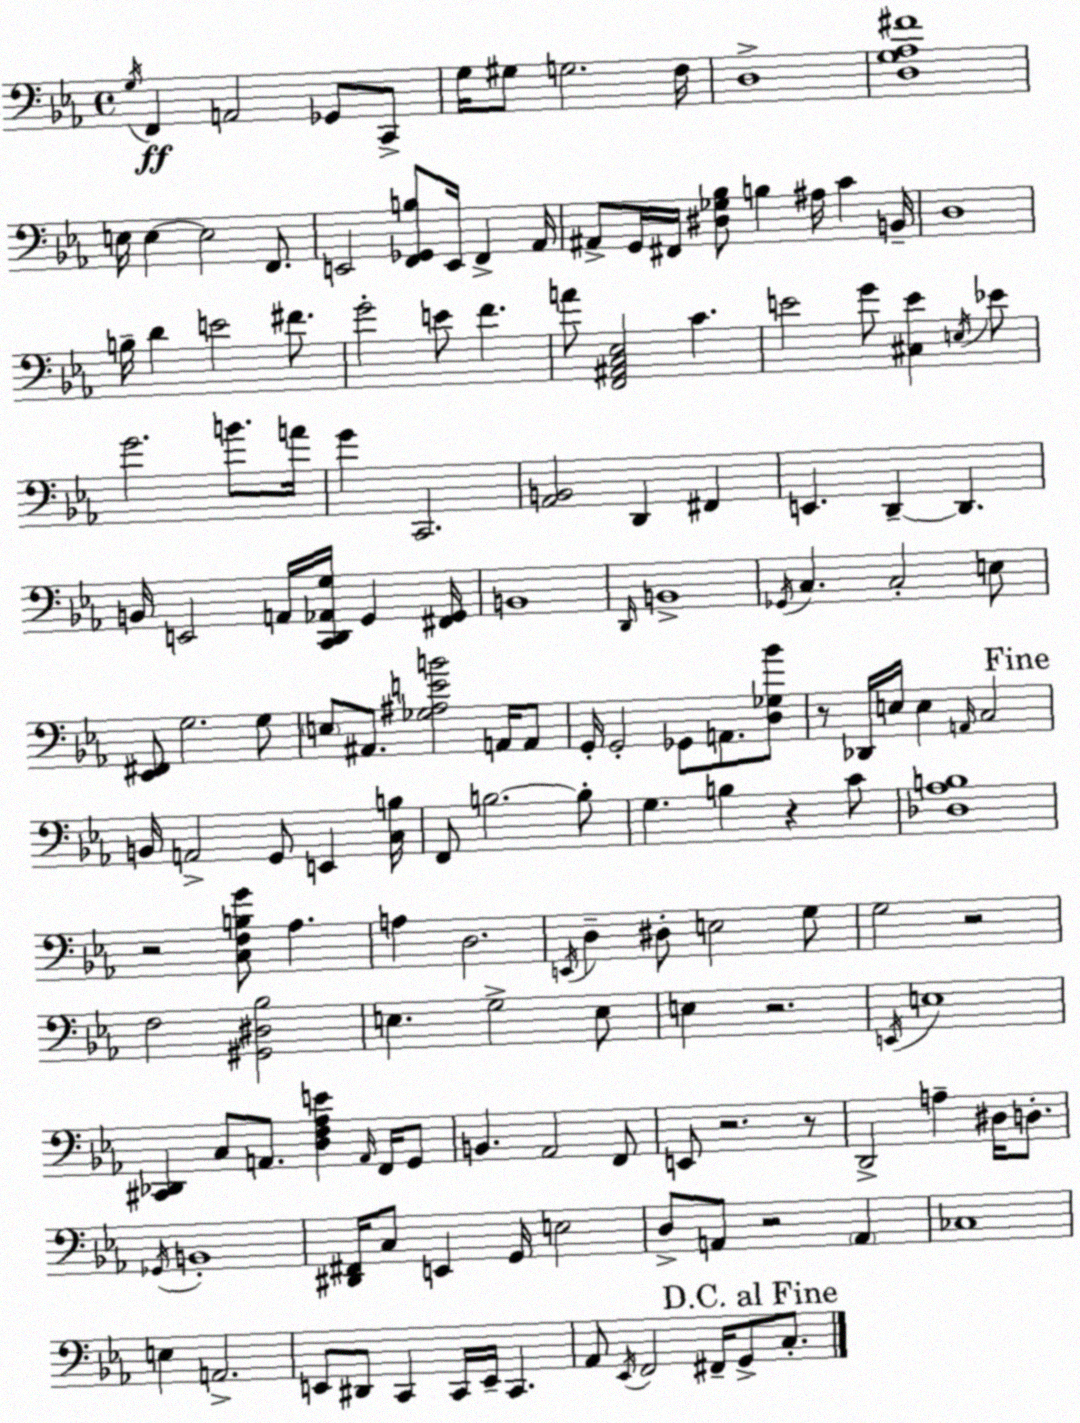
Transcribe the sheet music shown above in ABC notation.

X:1
T:
M:C
L:1/8
K:Cm clef=bass
{/G,/2} !ff!F,,2 =A,,4 _G,, !accent!C,, | G,/2 ^G, =G,6 F,/2 | !accent!D,8 | [D,G,A,^F]8 |
=E,/2 =E,2- =E,4 F,,3/2 | =E,,4 [F,,_G,,=B,] =E,,/2 !accent!F,,2 A,,/2 | !accent!^A,, G,,/2 ^F,,/2 [^D,_G,B,] =B,2 ^A,/2 C2 !tenuto!=B,,/2 | D,8 |
!tenuto!=B,/2 D2 =E4 ^F3/2 | .G4 =E F3 | =A [F,,^A,,C,E,]4 C3 | =E4 G [^C,=E]2 {/=E,/2} _E |
G6 =B3/2 =A/2 | G2 C,,6 | [A,,=B,,]4 D,,2 ^F,,2 | =E,,3 !tenuto!D,,2- D,,3 |
=B,,/2 =E,,4 =A,,/2 [C,,D,,_A,,G,]/2 G,,2 [^F,,G,,]/2 | =B,,8 | {D,,/2} !accent!=B,,8 | {/_G,,/2} C,3 .C,4 =E, |
[E,,^F,,] G,6 G, | =E, ^A,,3/2 [_G,^A,=E=B]4 =A,,/2 =A,, | .G,,/2 .G,,4 _G,, =A,,3/2 [D,_G,B] | z _D,,/2 =E,/2 =E,2 {=A,,/2} C,4 "^Fine"|
=B,,/2 !accent!=A,,4 G,, =E,,2 [C,=B,]/2 | F,, =B,6- .=B, | G,3 =B,2 z2 C | [_D,A,=B,]8 |
z4 [C,F,=B,G] A,3 | =A,2 D,6 | {/=E,,/2} !tenuto!D,2 .^D, =E,4 G, | G,4 z4 |
F,4 [^G,,^D,B,]4 | =E,3 !accent!G,4 =E, | =E,2 z6 | {/=E,,/2} =E,8 |
[^C,,_D,,]2 =C, =A,,3/2 [=D,F,_A,=E]2 {=A,,/2} F,,/2 G,, | =B,,3 A,,4 F,, | =E,, z6 z | !accent!D,,4 !tenuto!=A,2 ^D,/2 .=D,3/2 |
{/_G,,/2} .=B,,8 | [^D,,^F,,]/2 C, =E,,2 G,,/2 =E,4 | !accent!D, =A,, z4 =A,,2 | _C,8 |
=E,2 !accent!=A,,6 | =E,, ^D,, C,,2 C,,/2 !tenuto!=E,,/2 C,,3 | A,, {/E,,/2} F,,4 !tenuto!^F,,/2 !accent!G,, .C,3/2 "^D.C. al Fine"|]